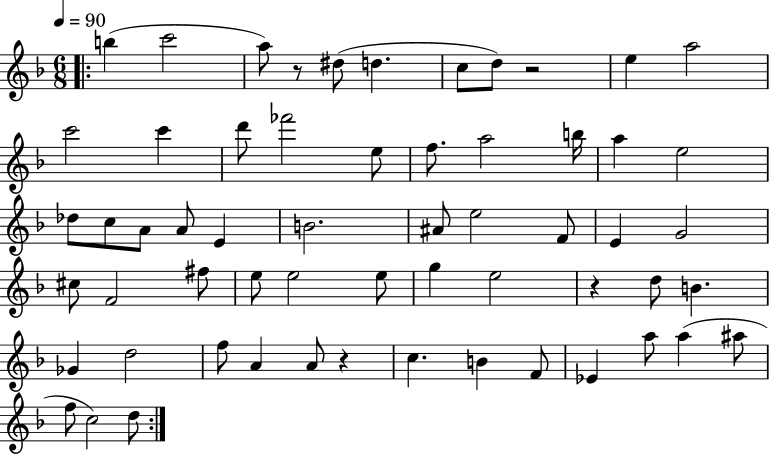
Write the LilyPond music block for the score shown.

{
  \clef treble
  \numericTimeSignature
  \time 6/8
  \key f \major
  \tempo 4 = 90
  \repeat volta 2 { \bar ".|:" b''4( c'''2 | a''8) r8 dis''8( d''4. | c''8 d''8) r2 | e''4 a''2 | \break c'''2 c'''4 | d'''8 fes'''2 e''8 | f''8. a''2 b''16 | a''4 e''2 | \break des''8 c''8 a'8 a'8 e'4 | b'2. | ais'8 e''2 f'8 | e'4 g'2 | \break cis''8 f'2 fis''8 | e''8 e''2 e''8 | g''4 e''2 | r4 d''8 b'4. | \break ges'4 d''2 | f''8 a'4 a'8 r4 | c''4. b'4 f'8 | ees'4 a''8 a''4( ais''8 | \break f''8 c''2) d''8 | }
}